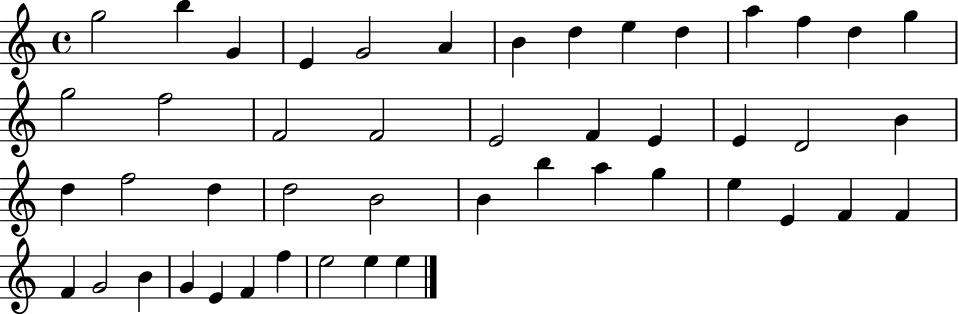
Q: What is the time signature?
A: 4/4